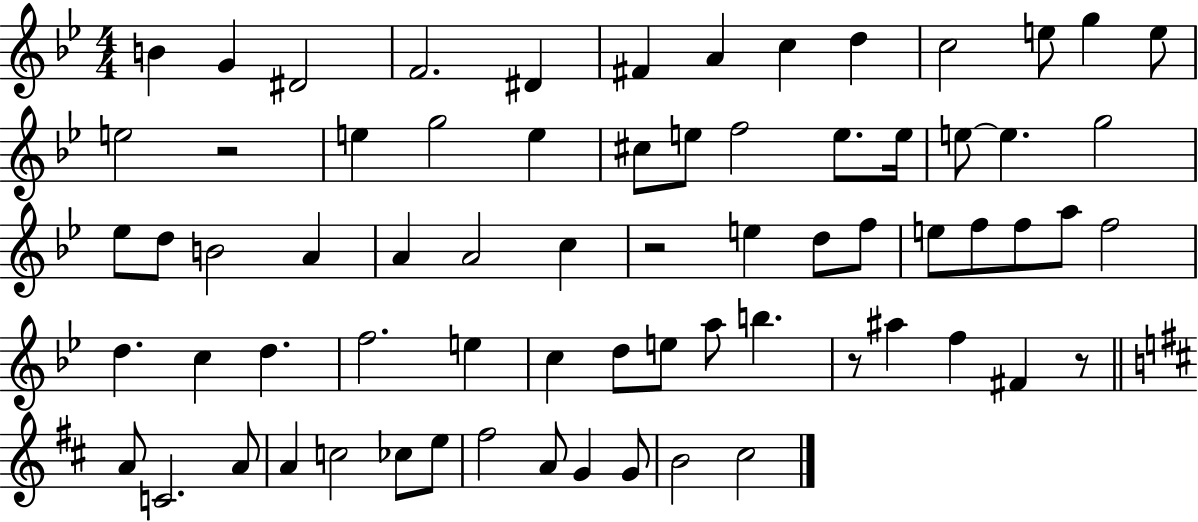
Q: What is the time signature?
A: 4/4